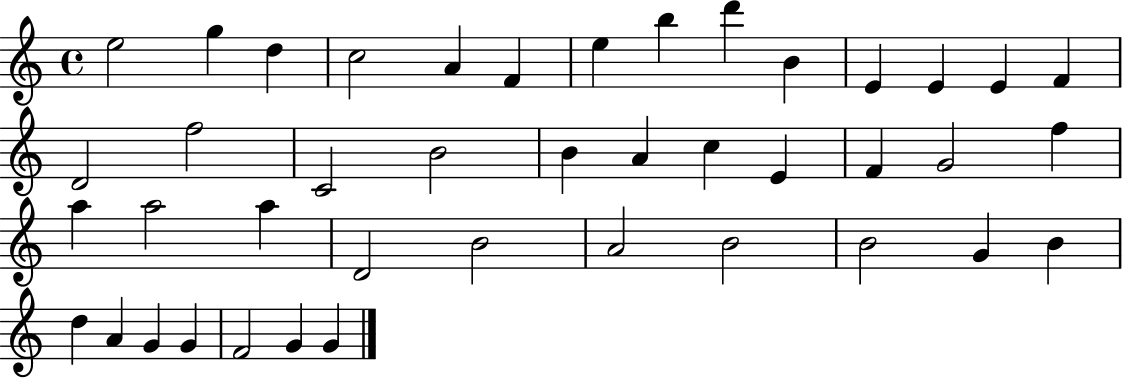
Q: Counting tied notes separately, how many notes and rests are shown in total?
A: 42